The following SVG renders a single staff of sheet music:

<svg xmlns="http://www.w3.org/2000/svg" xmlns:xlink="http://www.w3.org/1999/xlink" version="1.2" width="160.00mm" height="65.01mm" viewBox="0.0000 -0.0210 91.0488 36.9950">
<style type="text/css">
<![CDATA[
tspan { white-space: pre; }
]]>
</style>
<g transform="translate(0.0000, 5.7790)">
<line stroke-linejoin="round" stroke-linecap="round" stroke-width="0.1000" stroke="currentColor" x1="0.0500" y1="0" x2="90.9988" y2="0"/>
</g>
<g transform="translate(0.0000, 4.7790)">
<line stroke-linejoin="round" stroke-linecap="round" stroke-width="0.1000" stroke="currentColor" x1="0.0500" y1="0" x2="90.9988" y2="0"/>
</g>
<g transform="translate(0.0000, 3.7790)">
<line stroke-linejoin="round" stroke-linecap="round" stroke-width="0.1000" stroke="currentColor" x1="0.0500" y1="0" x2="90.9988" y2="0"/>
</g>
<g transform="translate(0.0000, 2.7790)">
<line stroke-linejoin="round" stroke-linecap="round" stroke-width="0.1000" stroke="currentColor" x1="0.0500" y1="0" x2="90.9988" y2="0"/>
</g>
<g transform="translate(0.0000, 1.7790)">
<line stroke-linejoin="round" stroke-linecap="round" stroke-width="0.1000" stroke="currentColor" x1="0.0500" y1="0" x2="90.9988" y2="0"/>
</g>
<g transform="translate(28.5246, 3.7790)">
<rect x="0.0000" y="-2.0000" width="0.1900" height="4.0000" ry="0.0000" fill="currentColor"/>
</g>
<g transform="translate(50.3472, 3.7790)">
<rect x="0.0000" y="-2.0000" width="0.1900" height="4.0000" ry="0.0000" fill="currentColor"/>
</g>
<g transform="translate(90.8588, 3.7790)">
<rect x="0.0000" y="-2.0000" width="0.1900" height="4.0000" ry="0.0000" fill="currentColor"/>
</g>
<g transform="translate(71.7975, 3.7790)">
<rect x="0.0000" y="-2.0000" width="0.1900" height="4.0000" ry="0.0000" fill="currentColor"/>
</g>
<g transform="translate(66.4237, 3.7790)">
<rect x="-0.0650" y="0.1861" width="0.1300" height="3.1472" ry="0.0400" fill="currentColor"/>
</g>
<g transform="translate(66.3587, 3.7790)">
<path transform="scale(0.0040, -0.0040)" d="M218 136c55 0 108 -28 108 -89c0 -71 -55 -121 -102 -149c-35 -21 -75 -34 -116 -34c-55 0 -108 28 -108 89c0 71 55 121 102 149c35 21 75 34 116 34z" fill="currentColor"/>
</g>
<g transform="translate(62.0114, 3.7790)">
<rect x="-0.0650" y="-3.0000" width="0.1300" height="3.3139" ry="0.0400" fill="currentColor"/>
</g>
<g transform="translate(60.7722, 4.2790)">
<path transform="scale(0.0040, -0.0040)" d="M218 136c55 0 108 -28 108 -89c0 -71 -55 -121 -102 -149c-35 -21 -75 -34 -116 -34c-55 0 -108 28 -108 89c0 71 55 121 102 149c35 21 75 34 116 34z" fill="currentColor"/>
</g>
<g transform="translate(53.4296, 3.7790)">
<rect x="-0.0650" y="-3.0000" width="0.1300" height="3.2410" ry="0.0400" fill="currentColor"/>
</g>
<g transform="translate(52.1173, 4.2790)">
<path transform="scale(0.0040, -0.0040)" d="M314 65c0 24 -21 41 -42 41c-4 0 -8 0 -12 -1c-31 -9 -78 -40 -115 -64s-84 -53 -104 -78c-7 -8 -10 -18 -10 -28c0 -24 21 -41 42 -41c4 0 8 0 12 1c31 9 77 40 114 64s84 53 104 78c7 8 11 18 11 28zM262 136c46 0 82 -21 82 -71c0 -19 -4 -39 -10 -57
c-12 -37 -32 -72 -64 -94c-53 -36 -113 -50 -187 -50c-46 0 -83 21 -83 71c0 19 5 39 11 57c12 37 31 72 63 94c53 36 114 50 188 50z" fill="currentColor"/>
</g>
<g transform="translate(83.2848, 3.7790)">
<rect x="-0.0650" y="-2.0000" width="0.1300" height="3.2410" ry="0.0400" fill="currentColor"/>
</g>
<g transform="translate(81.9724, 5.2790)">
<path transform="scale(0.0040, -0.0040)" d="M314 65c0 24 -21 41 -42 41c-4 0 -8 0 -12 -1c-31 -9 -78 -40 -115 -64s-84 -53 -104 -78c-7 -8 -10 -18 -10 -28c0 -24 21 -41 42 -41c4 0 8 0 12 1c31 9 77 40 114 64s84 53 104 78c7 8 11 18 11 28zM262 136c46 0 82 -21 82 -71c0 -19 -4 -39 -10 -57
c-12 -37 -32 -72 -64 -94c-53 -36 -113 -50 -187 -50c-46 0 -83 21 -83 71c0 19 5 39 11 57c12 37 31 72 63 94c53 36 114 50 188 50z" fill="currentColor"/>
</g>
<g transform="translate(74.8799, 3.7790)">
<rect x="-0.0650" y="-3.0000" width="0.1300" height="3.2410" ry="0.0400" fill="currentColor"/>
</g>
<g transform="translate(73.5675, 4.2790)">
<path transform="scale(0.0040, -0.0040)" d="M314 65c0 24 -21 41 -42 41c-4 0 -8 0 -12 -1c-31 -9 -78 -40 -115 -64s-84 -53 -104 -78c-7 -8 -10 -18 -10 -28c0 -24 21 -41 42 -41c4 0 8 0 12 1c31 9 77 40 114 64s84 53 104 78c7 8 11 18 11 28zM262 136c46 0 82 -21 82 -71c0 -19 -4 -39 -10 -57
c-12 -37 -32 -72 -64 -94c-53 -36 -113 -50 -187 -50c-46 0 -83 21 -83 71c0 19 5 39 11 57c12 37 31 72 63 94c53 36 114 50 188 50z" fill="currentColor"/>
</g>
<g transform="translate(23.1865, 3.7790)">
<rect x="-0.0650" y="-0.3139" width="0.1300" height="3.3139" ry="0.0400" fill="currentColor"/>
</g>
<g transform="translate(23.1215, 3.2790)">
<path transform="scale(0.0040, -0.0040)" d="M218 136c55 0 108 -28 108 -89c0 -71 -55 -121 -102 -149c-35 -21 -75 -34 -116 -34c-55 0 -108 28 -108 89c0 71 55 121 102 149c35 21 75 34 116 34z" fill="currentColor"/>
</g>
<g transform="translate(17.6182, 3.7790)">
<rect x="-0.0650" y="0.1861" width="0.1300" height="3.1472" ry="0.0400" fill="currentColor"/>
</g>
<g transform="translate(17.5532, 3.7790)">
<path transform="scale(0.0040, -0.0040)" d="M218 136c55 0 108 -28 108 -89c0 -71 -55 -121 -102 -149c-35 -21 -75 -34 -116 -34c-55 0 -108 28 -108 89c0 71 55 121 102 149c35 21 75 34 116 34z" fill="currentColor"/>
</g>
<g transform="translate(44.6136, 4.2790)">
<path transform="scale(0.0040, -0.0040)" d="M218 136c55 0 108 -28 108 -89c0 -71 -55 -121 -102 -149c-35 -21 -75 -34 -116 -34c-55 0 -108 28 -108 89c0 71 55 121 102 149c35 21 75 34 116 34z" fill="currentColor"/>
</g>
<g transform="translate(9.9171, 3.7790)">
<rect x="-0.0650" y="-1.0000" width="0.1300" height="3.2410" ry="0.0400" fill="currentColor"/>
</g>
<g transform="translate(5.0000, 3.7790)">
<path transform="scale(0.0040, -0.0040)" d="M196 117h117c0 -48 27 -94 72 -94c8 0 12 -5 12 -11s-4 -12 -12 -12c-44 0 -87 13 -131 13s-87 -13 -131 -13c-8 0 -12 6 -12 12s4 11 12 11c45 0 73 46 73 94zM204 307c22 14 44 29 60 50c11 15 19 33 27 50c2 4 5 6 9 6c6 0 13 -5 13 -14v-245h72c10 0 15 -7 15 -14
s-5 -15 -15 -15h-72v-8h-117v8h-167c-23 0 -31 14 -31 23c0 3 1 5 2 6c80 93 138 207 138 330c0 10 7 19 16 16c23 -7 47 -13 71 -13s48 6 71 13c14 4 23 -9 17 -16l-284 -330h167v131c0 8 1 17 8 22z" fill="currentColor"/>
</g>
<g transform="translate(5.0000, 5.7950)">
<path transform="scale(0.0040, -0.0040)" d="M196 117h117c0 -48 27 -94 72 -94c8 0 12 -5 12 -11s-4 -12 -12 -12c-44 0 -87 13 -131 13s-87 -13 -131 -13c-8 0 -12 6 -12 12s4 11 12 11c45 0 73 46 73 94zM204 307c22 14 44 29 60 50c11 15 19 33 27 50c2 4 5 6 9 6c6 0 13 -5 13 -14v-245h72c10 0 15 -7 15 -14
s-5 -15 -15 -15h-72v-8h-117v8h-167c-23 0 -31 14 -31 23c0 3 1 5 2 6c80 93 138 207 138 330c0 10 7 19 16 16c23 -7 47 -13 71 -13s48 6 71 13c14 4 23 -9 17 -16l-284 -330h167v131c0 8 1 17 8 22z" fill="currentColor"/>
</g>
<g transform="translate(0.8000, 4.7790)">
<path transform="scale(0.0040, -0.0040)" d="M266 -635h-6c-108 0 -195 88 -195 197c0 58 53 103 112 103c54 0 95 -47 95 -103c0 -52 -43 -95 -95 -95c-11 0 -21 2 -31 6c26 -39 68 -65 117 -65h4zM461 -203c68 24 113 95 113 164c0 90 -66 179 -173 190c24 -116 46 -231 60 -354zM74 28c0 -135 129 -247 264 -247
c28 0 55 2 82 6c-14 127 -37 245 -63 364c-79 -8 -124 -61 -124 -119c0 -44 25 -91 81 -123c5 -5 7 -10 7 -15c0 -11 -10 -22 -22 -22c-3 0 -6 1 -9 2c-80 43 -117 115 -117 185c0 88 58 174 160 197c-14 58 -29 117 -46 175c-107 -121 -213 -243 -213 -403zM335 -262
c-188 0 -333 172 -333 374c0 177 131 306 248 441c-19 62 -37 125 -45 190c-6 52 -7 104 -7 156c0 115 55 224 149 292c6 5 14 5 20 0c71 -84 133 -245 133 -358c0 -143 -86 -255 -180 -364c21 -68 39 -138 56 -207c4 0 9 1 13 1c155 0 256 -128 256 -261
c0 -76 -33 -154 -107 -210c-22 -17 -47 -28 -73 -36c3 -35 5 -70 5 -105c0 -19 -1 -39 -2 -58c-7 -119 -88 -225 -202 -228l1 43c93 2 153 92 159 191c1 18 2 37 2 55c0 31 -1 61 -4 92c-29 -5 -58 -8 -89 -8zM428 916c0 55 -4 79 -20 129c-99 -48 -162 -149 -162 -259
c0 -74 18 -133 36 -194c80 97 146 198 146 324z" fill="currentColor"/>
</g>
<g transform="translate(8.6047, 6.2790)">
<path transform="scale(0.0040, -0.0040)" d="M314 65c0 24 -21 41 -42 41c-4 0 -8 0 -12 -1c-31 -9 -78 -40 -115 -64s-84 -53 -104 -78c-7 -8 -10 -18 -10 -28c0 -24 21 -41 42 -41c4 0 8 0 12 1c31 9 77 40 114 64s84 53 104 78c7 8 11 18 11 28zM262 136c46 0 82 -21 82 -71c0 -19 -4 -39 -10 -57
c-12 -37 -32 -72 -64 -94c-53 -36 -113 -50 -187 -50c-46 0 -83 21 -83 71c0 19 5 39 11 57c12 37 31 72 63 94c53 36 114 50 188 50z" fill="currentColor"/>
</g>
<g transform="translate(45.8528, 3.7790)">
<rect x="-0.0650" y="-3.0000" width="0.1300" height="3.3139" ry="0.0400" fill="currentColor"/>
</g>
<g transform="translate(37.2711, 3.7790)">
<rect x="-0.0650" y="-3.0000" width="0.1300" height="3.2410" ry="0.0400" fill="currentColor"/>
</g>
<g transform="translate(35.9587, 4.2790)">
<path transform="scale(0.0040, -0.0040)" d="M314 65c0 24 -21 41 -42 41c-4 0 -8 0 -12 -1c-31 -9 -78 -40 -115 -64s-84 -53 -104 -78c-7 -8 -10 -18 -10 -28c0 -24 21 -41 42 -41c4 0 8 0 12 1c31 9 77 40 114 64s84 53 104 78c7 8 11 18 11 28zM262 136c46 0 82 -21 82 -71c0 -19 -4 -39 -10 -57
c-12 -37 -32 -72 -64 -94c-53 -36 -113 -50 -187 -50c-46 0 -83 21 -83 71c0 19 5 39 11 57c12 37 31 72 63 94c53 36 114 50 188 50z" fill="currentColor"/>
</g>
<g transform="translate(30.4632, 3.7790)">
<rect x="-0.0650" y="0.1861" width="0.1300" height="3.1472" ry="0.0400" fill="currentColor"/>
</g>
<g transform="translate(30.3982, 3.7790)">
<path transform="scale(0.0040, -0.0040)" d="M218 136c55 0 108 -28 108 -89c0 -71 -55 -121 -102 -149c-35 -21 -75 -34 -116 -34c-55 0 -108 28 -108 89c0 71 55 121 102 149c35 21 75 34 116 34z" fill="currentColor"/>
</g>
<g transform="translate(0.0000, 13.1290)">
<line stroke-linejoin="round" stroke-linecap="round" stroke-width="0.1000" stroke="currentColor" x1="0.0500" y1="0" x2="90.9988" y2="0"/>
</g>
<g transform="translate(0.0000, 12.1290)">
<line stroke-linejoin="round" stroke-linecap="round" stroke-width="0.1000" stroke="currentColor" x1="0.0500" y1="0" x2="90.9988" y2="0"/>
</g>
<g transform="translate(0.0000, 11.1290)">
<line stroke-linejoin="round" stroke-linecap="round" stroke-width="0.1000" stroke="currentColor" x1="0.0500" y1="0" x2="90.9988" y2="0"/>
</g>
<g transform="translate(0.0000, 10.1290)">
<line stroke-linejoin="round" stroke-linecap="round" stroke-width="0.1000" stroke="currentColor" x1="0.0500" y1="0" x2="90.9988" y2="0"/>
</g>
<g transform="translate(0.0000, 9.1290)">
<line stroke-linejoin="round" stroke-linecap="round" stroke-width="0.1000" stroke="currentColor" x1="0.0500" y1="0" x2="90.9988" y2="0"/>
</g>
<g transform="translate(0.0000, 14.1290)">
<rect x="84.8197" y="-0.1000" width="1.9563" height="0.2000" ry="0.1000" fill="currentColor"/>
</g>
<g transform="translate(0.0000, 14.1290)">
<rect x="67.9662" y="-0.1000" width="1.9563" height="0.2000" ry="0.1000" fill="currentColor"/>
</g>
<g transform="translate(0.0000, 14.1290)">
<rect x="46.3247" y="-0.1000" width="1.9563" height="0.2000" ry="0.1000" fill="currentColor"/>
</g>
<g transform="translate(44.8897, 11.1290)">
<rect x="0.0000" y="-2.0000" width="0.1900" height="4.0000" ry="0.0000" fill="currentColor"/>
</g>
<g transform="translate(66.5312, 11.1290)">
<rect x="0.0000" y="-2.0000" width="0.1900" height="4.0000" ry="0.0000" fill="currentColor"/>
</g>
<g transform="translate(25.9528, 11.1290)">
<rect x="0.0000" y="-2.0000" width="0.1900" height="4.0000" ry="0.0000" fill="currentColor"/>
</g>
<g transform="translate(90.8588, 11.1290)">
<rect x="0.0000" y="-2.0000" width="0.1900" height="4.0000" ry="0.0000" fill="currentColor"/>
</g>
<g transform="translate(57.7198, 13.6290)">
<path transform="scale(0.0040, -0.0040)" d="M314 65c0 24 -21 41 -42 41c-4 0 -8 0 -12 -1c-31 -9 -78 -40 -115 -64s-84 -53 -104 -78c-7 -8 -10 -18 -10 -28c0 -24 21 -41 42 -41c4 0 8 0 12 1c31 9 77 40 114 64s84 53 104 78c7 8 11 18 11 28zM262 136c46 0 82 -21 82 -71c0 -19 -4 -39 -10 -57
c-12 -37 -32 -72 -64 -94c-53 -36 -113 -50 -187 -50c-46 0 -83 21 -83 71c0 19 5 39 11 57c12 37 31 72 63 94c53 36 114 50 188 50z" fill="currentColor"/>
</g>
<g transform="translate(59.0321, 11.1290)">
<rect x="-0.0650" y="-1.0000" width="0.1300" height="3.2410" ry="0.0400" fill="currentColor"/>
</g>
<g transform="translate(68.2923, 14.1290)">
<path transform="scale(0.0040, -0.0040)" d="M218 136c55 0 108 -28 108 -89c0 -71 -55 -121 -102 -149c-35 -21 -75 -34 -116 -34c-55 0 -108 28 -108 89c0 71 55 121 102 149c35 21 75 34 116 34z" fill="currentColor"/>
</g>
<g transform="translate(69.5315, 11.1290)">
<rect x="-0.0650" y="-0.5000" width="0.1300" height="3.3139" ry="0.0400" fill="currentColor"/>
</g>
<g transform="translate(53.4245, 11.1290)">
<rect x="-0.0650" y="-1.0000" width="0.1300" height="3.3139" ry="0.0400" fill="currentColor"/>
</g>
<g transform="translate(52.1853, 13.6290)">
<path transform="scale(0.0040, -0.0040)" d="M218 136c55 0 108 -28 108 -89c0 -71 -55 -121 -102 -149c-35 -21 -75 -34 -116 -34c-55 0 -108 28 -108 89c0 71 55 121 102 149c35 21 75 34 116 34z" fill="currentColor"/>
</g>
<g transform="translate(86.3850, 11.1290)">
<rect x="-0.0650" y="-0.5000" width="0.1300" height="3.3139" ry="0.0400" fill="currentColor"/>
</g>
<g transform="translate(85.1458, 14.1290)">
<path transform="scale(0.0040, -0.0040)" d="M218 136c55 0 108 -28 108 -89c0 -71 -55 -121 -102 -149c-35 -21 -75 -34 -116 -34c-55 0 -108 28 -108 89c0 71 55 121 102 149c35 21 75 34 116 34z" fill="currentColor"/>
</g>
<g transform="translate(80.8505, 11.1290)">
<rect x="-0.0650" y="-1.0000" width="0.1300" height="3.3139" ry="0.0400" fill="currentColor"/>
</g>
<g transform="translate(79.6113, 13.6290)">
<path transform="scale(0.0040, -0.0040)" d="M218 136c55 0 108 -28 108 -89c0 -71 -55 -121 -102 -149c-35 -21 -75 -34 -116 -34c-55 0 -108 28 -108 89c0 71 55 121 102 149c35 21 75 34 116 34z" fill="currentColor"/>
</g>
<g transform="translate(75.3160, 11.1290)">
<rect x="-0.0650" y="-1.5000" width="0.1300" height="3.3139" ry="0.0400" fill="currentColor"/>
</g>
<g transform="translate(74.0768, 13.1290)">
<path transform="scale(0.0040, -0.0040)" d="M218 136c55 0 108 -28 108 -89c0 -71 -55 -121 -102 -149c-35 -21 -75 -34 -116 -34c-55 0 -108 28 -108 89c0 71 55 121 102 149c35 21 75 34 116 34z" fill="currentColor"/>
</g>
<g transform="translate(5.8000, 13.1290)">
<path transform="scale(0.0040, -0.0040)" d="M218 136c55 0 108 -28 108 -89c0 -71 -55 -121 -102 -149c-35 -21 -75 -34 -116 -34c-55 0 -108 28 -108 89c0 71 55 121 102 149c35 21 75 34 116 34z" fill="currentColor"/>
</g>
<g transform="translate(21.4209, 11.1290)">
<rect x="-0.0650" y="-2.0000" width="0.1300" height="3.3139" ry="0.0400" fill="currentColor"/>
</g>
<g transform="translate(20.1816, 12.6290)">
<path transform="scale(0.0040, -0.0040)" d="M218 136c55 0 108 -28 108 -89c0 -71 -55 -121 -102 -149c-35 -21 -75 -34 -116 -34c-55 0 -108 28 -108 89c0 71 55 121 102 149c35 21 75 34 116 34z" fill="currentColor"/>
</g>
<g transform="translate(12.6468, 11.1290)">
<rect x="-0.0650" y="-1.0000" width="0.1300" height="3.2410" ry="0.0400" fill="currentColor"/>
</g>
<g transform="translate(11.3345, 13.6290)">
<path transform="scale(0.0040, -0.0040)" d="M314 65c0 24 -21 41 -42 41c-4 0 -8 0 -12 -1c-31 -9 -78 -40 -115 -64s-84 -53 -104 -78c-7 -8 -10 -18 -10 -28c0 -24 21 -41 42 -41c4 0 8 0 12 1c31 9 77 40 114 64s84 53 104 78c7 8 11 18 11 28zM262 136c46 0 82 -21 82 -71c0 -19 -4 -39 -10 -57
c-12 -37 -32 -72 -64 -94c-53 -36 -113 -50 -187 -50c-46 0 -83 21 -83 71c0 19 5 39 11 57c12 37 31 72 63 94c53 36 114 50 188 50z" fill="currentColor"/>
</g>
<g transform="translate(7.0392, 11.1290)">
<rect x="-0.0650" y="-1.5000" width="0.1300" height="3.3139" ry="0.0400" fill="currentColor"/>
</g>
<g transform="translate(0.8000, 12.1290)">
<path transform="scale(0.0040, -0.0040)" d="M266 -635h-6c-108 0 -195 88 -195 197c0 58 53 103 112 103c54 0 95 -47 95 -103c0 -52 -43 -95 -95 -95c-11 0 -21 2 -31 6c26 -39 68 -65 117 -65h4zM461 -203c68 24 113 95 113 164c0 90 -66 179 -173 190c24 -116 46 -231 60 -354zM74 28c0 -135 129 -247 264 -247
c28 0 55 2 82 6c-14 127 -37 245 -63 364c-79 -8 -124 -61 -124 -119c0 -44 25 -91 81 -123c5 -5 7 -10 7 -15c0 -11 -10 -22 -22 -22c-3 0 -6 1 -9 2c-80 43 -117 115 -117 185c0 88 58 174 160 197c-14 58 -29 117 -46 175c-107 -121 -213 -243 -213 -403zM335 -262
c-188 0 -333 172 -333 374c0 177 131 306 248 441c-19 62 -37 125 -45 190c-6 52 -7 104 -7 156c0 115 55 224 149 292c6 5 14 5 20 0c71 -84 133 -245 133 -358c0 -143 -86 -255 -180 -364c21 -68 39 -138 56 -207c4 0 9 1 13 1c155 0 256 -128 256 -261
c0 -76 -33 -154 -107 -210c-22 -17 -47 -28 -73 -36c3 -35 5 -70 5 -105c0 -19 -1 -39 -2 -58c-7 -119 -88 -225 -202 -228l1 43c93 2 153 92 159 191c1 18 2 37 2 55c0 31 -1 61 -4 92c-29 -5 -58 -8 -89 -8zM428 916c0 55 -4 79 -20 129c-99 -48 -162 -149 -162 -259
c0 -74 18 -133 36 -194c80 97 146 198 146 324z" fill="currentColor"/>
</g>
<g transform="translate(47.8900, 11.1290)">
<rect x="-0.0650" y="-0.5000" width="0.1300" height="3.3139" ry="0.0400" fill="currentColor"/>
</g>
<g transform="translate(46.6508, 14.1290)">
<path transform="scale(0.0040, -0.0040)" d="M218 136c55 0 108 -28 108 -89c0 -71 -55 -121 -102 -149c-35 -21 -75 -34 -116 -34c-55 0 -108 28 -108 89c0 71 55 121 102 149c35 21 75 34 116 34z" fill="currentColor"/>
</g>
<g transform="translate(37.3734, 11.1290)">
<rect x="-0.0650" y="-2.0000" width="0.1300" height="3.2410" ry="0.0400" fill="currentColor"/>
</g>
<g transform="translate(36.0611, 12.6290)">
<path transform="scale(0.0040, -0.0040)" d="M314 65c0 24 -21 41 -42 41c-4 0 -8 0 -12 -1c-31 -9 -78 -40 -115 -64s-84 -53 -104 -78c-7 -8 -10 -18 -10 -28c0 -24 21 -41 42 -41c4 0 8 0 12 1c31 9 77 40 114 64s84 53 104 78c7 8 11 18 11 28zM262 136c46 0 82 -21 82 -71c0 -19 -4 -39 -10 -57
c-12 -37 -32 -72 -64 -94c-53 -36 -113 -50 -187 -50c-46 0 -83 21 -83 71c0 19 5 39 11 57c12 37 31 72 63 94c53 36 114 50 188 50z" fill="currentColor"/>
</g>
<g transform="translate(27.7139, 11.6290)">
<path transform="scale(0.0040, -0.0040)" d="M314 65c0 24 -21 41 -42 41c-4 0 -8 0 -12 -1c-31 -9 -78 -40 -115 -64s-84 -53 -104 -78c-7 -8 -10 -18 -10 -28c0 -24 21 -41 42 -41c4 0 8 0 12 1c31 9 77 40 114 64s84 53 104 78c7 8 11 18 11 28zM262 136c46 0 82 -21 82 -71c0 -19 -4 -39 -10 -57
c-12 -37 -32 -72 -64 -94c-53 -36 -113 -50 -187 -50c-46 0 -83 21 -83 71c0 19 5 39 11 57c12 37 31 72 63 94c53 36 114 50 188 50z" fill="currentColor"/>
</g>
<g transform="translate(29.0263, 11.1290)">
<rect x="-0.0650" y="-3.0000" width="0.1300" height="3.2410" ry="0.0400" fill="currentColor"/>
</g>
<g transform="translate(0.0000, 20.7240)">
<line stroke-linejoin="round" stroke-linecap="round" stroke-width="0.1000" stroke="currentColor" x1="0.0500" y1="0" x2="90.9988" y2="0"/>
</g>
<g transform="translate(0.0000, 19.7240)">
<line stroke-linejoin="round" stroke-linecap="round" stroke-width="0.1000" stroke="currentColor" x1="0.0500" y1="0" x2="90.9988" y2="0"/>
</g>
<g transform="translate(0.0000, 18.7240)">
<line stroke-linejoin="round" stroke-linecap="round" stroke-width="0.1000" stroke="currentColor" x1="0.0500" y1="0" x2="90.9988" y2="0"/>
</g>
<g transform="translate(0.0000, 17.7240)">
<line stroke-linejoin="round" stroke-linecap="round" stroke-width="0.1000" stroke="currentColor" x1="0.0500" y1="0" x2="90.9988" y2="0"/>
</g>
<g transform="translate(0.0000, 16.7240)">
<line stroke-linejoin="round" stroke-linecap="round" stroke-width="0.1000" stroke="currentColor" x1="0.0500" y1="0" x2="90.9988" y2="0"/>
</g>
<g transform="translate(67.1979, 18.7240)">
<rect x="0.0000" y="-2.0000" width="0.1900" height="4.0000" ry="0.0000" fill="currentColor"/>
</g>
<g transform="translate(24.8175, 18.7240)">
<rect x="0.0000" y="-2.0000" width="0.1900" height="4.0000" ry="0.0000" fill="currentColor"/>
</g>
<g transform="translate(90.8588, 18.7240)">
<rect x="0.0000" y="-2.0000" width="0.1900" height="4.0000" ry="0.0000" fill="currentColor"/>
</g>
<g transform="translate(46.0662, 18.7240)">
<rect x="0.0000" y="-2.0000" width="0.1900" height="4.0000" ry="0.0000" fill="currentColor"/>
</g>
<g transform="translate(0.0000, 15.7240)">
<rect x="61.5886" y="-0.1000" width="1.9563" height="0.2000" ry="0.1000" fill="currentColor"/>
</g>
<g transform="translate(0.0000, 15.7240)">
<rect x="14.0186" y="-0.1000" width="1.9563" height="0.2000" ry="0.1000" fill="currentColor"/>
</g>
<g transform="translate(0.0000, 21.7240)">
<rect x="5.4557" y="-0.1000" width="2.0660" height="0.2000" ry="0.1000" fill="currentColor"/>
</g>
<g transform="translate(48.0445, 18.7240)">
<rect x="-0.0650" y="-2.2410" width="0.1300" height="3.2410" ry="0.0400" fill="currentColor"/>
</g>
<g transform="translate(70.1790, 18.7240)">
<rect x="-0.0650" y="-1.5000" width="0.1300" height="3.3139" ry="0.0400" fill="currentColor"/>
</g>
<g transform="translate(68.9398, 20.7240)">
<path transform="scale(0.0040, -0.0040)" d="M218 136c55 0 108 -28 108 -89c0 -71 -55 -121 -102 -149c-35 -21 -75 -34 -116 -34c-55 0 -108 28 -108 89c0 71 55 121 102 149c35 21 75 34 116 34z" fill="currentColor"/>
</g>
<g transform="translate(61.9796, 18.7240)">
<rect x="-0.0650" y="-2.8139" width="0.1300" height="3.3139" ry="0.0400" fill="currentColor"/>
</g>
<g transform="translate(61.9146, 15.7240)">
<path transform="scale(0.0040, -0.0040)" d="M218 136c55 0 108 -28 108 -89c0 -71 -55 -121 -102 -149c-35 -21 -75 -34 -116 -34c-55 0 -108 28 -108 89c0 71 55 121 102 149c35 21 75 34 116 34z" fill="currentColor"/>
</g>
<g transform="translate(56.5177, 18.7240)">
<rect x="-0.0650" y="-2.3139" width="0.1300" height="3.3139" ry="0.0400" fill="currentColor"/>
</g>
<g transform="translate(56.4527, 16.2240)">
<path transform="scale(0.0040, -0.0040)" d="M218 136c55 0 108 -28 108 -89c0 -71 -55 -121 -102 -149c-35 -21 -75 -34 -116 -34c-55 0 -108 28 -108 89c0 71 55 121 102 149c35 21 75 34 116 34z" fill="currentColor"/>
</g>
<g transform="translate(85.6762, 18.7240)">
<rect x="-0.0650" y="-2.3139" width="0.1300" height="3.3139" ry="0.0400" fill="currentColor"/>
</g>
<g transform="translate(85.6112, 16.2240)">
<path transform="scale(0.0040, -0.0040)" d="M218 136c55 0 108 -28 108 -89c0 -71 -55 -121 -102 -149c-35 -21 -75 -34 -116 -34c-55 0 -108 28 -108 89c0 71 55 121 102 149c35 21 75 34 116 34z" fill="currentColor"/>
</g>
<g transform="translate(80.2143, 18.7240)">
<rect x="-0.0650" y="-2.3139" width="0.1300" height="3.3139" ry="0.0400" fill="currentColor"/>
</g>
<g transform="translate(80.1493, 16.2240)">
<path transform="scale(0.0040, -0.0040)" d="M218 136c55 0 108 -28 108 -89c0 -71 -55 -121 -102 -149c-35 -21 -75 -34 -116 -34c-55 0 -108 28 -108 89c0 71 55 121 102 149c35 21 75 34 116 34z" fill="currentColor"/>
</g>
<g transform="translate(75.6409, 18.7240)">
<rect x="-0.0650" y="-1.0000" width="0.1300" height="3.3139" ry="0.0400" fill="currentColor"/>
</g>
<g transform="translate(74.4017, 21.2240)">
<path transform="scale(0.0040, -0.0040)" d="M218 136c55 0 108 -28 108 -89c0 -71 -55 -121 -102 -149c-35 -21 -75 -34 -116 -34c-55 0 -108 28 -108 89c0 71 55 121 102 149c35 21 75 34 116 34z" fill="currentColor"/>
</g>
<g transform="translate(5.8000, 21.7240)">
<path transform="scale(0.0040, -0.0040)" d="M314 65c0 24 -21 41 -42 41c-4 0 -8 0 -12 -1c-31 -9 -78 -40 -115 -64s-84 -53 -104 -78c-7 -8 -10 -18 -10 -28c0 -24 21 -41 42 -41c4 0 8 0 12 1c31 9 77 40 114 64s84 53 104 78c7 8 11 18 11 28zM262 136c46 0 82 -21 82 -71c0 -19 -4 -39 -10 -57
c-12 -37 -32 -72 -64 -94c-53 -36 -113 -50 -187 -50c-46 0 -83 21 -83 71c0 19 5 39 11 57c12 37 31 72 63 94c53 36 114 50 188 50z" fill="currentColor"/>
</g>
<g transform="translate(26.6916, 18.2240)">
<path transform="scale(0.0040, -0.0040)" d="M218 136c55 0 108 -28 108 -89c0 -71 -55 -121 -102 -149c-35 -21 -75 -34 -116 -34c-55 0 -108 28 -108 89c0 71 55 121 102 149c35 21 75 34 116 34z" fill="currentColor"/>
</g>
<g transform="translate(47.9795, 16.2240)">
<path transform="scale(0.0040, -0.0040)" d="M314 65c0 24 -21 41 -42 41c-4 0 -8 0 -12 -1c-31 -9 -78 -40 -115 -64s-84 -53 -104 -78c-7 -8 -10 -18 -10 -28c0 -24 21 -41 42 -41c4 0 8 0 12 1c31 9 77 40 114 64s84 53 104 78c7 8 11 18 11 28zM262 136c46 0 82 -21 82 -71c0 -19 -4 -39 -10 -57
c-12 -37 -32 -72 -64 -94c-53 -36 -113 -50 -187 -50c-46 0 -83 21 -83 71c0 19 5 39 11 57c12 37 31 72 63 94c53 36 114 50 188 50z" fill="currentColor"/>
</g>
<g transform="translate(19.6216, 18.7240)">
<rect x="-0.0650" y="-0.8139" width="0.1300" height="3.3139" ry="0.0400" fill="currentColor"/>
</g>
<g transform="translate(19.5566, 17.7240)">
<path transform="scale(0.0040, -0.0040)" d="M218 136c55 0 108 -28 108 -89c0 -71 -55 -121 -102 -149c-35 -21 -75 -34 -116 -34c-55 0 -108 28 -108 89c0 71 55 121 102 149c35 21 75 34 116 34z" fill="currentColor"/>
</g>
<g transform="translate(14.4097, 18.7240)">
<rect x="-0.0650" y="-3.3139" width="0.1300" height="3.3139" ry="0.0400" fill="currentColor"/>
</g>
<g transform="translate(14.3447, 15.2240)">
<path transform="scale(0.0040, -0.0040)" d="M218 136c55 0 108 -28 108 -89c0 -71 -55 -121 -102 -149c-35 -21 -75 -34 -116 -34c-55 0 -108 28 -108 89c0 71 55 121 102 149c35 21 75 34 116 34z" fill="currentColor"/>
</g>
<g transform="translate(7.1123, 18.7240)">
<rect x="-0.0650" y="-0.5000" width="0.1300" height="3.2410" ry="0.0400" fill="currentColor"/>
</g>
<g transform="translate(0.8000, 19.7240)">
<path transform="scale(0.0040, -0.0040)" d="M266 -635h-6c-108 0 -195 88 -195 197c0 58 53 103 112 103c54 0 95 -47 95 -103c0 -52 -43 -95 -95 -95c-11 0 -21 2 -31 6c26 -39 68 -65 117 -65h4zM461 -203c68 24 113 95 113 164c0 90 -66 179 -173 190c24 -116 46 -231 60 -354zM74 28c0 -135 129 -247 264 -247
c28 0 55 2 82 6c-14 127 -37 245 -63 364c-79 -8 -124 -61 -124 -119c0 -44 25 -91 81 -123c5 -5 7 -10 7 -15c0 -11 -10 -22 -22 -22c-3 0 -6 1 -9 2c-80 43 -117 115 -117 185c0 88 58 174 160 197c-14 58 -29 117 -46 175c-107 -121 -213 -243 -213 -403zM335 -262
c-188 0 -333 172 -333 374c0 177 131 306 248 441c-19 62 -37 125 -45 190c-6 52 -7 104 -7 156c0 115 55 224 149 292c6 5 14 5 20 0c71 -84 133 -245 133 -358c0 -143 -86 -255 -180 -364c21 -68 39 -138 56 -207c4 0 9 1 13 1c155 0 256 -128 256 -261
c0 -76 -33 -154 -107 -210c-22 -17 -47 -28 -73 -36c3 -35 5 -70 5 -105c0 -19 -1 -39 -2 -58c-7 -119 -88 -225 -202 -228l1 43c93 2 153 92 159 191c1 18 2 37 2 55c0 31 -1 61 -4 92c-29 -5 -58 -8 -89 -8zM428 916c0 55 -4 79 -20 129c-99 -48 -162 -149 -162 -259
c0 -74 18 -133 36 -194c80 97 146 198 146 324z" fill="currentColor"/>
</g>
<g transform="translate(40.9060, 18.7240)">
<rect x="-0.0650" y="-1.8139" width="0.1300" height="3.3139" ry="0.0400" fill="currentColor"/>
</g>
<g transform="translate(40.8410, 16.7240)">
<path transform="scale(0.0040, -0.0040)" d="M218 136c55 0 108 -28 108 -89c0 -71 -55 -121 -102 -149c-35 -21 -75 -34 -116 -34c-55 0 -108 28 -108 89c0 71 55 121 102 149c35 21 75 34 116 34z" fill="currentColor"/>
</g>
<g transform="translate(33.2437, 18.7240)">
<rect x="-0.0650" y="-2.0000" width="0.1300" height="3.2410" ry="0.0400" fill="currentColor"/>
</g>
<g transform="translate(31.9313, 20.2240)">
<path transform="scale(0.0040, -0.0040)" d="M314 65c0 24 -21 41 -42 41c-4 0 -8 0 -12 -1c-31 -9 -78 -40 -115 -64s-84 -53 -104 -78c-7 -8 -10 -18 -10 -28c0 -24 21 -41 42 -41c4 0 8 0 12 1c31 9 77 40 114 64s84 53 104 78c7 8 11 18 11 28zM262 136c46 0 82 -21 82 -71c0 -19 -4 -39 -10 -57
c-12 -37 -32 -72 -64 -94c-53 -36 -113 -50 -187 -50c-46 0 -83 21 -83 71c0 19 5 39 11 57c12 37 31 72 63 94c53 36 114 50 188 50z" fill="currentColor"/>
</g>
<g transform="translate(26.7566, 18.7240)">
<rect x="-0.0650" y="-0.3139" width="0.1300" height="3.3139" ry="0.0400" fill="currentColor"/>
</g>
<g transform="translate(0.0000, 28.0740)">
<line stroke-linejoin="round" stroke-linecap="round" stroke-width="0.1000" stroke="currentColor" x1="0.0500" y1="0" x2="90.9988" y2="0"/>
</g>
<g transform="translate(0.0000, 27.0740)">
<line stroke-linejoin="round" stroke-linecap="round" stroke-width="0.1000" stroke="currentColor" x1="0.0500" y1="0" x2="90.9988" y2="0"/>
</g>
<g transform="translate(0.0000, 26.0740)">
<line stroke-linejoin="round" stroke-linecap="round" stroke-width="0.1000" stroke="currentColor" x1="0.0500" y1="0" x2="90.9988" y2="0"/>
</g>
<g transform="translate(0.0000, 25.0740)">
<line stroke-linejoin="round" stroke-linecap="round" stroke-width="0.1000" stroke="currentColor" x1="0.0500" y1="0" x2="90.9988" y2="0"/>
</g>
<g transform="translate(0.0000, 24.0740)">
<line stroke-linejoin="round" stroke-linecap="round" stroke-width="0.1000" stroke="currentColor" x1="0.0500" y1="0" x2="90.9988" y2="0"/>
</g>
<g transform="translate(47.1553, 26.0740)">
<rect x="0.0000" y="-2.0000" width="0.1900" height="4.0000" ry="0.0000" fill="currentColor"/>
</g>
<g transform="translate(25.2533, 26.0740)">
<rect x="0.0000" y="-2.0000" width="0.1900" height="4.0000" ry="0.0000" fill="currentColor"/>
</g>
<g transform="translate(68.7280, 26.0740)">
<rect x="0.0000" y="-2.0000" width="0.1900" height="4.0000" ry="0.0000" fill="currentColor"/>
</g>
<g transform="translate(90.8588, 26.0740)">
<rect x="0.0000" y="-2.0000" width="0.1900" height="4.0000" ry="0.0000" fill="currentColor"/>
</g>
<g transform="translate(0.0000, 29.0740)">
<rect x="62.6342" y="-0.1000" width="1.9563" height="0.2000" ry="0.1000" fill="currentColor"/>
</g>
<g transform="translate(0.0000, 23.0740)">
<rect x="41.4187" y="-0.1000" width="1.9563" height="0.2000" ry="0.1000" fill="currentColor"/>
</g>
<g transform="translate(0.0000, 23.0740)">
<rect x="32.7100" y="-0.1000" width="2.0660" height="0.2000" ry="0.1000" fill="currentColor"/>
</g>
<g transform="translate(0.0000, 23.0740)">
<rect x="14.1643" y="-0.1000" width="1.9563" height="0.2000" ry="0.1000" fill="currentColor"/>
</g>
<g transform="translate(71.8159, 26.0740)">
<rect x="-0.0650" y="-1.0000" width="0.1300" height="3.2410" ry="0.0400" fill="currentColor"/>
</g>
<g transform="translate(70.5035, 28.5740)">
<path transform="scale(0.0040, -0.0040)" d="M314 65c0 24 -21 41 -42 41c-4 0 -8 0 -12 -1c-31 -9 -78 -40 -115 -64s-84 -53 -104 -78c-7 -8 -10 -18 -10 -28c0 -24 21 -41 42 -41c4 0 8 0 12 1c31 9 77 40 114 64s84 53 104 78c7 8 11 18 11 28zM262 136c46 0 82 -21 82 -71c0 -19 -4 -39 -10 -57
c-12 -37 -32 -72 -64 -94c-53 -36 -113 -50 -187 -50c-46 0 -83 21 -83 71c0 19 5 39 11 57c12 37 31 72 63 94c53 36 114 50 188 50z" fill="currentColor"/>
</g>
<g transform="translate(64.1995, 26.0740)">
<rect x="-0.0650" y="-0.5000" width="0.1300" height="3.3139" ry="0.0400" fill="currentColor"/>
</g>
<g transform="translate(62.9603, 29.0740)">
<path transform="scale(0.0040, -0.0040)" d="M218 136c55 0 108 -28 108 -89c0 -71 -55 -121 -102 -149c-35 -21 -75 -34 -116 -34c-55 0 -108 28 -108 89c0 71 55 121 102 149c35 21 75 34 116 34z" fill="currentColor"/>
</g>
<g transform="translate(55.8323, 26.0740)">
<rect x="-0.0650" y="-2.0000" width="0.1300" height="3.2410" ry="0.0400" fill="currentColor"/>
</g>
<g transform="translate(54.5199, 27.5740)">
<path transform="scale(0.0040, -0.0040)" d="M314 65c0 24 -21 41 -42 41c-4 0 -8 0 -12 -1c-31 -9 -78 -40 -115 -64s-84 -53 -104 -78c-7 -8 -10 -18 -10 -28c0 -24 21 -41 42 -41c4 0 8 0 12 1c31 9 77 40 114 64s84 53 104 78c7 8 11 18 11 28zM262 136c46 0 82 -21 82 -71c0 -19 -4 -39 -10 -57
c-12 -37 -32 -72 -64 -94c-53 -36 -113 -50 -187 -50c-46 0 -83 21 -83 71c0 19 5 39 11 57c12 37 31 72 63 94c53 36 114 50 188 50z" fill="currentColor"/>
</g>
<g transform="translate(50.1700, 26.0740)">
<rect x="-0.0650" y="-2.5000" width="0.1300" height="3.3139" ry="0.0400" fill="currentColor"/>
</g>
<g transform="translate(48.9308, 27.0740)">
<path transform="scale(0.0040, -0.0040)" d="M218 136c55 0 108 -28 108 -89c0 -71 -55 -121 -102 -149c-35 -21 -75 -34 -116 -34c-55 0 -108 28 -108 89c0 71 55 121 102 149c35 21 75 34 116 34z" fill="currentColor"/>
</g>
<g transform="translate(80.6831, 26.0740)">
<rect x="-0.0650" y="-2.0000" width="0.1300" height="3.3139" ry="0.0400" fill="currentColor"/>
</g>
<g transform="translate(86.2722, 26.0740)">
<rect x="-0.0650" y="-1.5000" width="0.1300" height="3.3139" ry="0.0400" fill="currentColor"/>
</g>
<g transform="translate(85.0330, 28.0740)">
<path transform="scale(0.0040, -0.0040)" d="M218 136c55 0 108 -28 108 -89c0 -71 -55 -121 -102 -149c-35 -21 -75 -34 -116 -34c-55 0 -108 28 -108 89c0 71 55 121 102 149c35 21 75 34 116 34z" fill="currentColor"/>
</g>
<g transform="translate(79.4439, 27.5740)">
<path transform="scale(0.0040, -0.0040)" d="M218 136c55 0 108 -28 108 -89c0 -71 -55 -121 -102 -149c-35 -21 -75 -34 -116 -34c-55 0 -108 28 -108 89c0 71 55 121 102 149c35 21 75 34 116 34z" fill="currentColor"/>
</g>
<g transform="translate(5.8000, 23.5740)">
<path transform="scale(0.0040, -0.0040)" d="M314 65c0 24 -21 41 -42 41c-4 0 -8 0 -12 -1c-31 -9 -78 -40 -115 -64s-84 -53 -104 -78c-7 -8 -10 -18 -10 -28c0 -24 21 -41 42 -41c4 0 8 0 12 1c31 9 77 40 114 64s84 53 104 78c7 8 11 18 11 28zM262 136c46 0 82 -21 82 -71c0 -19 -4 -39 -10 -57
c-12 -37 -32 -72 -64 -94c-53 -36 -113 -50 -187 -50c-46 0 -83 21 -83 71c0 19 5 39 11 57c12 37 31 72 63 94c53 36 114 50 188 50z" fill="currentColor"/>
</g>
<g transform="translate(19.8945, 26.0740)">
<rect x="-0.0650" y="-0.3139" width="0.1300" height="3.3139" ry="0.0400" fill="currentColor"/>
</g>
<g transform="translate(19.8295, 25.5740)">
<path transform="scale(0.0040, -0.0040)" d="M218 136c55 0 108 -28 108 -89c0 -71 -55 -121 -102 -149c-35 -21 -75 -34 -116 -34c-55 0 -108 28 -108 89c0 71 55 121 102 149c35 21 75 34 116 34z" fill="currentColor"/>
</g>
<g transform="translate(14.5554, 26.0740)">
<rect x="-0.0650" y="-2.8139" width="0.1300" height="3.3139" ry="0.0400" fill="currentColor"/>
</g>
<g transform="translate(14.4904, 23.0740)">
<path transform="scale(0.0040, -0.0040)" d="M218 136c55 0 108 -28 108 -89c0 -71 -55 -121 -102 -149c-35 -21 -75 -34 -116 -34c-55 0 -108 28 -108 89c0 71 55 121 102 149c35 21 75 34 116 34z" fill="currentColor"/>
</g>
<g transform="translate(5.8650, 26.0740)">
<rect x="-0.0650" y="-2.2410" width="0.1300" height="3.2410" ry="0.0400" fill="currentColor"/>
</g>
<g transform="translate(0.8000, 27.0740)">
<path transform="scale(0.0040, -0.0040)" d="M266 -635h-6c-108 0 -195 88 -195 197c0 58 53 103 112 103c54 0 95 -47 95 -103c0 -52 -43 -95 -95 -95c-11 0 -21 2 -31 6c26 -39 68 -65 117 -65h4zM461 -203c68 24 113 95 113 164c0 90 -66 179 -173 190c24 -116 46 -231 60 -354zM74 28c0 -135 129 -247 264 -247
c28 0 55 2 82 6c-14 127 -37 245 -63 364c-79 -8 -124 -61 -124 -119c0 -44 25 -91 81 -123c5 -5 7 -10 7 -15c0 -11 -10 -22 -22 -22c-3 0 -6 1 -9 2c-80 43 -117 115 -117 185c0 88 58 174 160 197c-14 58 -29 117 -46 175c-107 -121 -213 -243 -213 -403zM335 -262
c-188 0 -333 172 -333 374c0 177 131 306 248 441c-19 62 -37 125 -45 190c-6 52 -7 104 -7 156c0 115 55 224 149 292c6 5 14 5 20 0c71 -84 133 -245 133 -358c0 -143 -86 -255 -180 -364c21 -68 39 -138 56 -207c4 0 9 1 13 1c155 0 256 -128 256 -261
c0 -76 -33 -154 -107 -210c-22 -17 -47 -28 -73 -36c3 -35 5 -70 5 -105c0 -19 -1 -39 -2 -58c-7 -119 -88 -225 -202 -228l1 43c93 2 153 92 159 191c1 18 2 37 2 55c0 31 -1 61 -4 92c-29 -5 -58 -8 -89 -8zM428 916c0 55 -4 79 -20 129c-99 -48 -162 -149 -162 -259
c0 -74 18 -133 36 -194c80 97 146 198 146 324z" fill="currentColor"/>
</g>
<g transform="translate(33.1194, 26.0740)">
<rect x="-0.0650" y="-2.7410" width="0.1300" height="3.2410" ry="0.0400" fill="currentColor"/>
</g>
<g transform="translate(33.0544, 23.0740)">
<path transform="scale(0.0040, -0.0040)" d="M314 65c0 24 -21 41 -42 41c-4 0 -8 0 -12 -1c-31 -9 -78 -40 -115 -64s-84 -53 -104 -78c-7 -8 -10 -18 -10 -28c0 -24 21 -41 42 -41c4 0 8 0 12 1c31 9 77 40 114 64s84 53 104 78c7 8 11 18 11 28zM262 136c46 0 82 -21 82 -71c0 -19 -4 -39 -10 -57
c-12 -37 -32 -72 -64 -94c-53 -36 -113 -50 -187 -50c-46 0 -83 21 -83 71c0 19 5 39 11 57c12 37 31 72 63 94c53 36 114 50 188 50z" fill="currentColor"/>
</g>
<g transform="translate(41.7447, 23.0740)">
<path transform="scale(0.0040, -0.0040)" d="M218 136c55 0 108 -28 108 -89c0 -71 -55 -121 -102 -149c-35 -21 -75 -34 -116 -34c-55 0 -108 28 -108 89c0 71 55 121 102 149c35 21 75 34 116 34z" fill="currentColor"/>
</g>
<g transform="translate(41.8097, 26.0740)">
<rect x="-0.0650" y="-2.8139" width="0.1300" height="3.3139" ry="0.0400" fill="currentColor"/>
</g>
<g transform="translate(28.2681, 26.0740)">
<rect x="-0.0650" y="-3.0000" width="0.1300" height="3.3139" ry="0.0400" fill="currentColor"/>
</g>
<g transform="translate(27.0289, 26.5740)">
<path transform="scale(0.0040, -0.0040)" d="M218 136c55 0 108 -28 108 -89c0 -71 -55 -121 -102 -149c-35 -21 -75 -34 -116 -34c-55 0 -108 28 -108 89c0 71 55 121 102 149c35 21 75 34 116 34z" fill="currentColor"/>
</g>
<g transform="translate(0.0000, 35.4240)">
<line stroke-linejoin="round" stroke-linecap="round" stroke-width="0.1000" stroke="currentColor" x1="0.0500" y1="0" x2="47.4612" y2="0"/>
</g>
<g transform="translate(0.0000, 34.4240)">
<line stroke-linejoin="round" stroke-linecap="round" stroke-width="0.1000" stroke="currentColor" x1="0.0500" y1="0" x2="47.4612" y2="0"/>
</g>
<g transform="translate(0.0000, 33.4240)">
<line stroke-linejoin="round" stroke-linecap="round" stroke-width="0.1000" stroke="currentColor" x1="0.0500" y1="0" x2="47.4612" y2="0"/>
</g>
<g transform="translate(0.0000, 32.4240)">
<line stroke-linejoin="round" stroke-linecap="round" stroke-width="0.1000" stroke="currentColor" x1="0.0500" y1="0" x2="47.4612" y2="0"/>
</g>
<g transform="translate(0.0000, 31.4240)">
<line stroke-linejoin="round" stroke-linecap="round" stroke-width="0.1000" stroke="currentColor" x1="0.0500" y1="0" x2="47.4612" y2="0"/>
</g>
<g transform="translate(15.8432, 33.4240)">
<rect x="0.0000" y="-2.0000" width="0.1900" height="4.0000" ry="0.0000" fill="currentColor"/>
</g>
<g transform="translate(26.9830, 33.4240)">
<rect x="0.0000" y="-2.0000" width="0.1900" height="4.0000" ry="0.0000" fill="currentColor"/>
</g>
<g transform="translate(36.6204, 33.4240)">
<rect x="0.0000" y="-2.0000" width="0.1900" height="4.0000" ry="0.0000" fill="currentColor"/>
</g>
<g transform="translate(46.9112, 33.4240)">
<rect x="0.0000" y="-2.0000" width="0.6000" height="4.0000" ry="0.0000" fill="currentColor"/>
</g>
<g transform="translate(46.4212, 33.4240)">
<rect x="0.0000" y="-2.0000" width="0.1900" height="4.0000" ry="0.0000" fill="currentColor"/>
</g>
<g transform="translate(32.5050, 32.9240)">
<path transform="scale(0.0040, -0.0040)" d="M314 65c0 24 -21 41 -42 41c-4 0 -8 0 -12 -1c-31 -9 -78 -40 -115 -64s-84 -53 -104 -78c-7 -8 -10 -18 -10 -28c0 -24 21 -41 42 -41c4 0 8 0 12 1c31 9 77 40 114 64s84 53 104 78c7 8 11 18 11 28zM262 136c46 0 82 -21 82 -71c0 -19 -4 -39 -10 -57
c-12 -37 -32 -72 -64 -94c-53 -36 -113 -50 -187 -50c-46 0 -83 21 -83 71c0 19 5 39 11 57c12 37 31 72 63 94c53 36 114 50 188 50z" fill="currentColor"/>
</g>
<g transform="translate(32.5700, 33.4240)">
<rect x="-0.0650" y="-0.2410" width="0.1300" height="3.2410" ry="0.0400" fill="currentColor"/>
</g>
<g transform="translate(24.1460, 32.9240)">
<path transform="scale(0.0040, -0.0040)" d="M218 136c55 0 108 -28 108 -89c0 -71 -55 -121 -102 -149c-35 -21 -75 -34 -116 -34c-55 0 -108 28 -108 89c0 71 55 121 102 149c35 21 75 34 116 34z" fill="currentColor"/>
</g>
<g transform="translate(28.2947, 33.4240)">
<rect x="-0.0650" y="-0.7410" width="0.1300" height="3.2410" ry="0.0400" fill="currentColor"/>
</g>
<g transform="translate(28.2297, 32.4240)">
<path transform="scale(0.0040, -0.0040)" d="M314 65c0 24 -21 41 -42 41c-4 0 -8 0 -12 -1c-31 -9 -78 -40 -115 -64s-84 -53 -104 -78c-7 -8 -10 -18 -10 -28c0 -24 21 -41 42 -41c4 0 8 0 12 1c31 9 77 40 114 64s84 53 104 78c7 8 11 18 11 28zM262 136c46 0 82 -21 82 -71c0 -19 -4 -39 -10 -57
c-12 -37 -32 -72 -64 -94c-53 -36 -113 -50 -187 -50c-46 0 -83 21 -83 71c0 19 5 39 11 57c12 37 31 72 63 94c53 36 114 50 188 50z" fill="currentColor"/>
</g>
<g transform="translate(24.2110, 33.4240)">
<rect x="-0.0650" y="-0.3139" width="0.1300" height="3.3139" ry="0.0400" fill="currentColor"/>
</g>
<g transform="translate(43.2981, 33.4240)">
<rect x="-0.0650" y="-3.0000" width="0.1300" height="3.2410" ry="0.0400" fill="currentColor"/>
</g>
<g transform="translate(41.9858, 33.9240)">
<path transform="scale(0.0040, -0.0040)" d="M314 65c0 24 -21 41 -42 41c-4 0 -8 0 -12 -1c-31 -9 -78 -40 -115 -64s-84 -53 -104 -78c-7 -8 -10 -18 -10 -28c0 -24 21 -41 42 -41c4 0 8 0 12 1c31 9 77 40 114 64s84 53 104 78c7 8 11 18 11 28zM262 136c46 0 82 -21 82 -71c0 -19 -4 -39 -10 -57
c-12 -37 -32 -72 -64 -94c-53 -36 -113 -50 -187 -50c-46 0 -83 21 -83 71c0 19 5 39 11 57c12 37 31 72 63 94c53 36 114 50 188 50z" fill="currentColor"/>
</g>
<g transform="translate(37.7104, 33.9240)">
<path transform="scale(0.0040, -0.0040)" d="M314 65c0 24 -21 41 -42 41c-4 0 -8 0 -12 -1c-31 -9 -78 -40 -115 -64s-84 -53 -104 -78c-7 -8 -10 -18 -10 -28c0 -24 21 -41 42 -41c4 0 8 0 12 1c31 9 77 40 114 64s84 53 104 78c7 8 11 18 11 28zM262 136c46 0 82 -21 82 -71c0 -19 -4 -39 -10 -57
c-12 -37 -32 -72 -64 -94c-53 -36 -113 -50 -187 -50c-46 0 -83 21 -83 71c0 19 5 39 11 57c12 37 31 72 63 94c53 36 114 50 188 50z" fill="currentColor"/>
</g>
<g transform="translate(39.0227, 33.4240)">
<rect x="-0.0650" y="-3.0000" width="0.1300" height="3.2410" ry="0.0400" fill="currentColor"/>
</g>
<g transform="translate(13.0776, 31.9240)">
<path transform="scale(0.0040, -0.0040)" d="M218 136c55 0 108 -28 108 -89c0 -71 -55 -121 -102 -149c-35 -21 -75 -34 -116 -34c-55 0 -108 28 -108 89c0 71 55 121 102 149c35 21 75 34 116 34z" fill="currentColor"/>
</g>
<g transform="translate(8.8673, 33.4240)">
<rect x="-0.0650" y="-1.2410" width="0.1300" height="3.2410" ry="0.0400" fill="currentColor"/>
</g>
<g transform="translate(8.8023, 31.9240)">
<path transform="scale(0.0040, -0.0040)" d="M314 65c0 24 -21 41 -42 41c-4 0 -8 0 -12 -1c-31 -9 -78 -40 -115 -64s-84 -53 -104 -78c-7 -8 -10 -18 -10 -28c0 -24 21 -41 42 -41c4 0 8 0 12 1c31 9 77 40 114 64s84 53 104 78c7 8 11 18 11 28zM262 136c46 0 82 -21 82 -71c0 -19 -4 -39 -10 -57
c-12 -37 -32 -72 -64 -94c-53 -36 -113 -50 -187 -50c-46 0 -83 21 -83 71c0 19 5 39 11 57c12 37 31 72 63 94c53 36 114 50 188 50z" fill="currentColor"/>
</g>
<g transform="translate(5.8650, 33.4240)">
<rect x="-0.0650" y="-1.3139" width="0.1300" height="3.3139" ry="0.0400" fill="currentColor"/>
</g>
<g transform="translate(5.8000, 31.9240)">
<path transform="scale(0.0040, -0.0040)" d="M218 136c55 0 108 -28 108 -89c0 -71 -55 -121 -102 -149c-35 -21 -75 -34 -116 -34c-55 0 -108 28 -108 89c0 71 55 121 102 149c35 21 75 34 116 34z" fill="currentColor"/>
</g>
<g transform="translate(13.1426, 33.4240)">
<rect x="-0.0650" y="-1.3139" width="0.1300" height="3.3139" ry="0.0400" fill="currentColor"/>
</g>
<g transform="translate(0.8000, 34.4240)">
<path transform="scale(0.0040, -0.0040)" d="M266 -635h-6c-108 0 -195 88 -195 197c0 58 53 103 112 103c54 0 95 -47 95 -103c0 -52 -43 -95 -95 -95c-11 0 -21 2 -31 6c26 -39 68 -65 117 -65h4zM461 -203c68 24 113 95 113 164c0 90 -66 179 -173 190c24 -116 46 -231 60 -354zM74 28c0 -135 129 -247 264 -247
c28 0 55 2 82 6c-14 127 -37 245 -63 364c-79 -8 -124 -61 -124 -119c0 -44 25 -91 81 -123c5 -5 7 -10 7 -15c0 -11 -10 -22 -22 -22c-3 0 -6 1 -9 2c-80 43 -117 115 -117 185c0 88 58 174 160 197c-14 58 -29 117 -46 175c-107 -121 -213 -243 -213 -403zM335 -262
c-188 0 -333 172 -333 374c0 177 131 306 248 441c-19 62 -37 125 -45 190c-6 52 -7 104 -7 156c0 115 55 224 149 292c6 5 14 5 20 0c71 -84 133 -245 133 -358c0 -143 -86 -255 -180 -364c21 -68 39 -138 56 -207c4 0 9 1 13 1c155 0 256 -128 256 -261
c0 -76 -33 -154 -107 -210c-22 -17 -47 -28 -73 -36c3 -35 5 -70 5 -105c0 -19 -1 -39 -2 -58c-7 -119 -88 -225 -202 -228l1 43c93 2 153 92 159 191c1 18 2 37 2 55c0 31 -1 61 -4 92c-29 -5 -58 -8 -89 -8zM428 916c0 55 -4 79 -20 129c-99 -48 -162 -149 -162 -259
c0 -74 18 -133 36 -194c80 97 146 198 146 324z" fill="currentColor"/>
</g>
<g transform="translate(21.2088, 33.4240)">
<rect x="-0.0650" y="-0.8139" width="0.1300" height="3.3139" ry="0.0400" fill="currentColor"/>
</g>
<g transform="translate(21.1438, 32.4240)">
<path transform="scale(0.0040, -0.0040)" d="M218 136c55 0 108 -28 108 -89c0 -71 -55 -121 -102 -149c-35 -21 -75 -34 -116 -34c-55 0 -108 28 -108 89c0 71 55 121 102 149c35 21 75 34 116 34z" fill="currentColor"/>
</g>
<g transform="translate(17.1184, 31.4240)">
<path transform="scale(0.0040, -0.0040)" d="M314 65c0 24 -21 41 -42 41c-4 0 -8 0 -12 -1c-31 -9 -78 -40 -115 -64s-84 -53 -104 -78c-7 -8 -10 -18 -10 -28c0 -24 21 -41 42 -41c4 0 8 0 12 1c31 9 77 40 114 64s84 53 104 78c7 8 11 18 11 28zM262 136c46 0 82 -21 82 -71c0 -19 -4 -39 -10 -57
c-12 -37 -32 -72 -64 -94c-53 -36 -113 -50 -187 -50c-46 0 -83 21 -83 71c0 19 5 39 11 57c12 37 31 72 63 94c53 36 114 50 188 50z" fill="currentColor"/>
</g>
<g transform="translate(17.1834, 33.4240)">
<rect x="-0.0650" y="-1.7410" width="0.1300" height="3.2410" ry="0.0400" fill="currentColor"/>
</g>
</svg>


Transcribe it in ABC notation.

X:1
T:
M:4/4
L:1/8
K:C
D4 B2 c2 | B2 A4 A2 | A4 A2 B2 | A4 F4 |
E2 D4 F2 | A4 F4 | C2 D2 D4 | C2 E2 D2 C2 |
C4 b2 d2 | c2 F4 f2 | g4 g2 a2 | E2 D2 g2 g2 |
g4 a2 c2 | A2 a4 a2 | G2 F4 C2 | D4 F2 E2 |
e2 e4 e2 | f4 d2 c2 | d4 c4 | A4 A4 |]